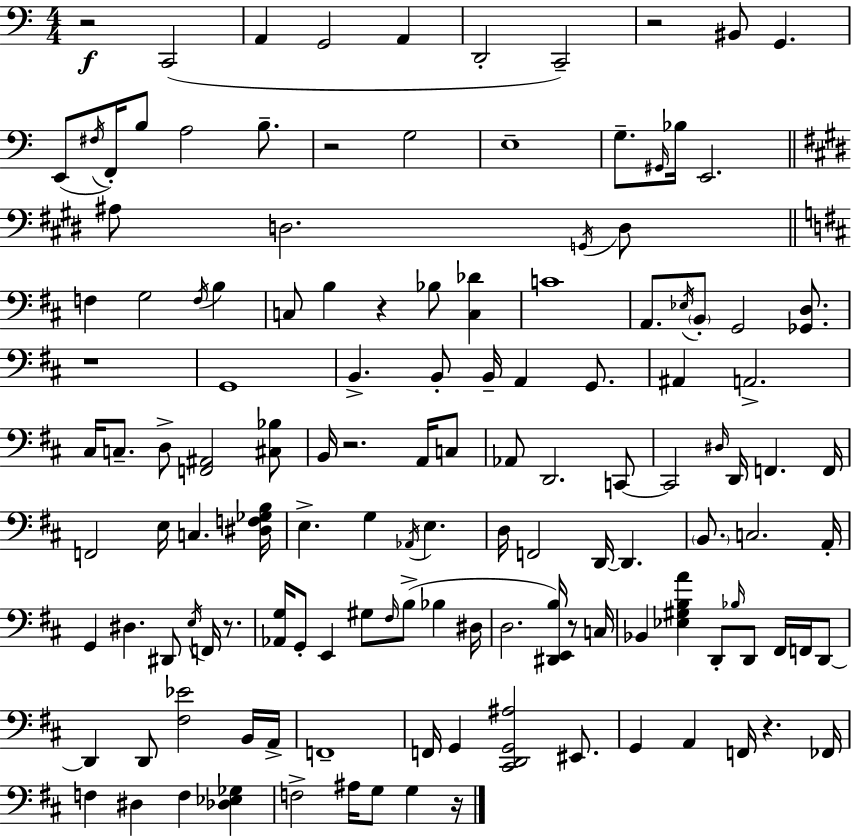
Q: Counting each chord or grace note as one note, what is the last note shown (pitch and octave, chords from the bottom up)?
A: G3